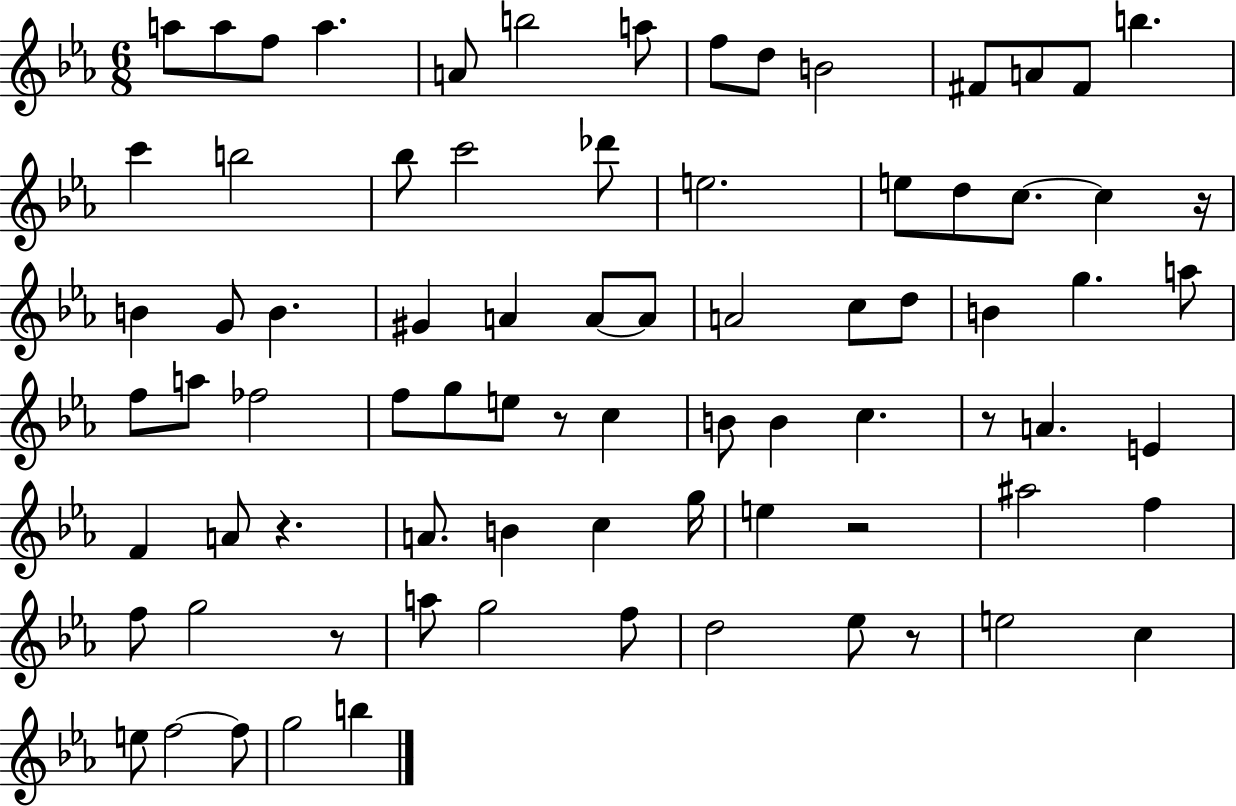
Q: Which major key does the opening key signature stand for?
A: Eb major